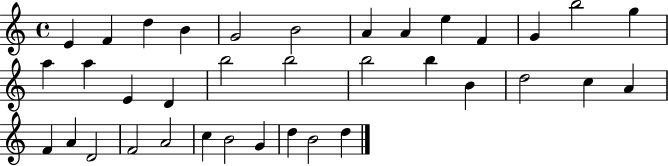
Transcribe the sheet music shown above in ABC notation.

X:1
T:
M:C
L:1/8
K:C
E2 F2 d2 B2 | G4 B4 | A2 A2 e2 F2 | G2 b4 g2 |
a2 a2 E2 D2 | b4 b4 | b4 b2 B2 | d4 c2 A2 |
F2 A2 D4 | F4 A4 | c2 B4 G2 | d2 B4 d2 |]